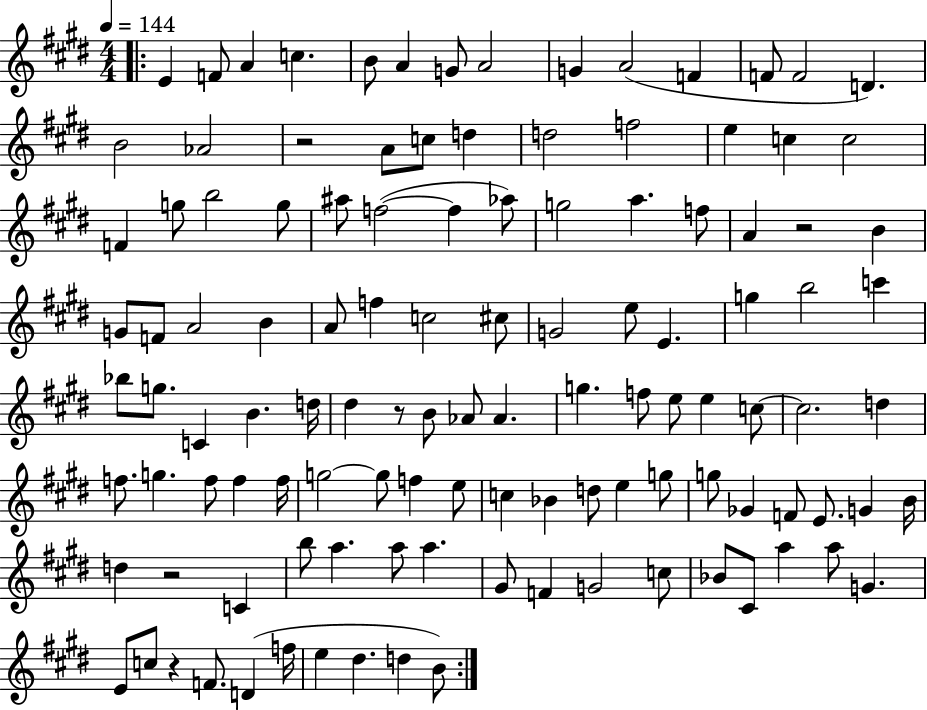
{
  \clef treble
  \numericTimeSignature
  \time 4/4
  \key e \major
  \tempo 4 = 144
  \repeat volta 2 { \bar ".|:" e'4 f'8 a'4 c''4. | b'8 a'4 g'8 a'2 | g'4 a'2( f'4 | f'8 f'2 d'4.) | \break b'2 aes'2 | r2 a'8 c''8 d''4 | d''2 f''2 | e''4 c''4 c''2 | \break f'4 g''8 b''2 g''8 | ais''8 f''2~( f''4 aes''8) | g''2 a''4. f''8 | a'4 r2 b'4 | \break g'8 f'8 a'2 b'4 | a'8 f''4 c''2 cis''8 | g'2 e''8 e'4. | g''4 b''2 c'''4 | \break bes''8 g''8. c'4 b'4. d''16 | dis''4 r8 b'8 aes'8 aes'4. | g''4. f''8 e''8 e''4 c''8~ | c''2. d''4 | \break f''8. g''4. f''8 f''4 f''16 | g''2~ g''8 f''4 e''8 | c''4 bes'4 d''8 e''4 g''8 | g''8 ges'4 f'8 e'8. g'4 b'16 | \break d''4 r2 c'4 | b''8 a''4. a''8 a''4. | gis'8 f'4 g'2 c''8 | bes'8 cis'8 a''4 a''8 g'4. | \break e'8 c''8 r4 f'8. d'4( f''16 | e''4 dis''4. d''4 b'8) | }
}